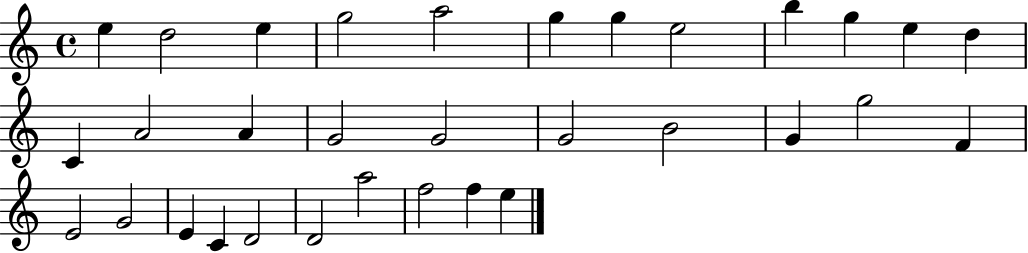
X:1
T:
M:C
L:1/8
K:C
e2 d4 e2 | g4 a4 | g2 g2 e4 | b2 g2 e2 d2 |
C2 A4 A2 | G4 G4 | G4 B4 | G2 g4 F2 |
E4 G4 | E2 C2 D4 | D4 a4 | f4 f2 e2 |]